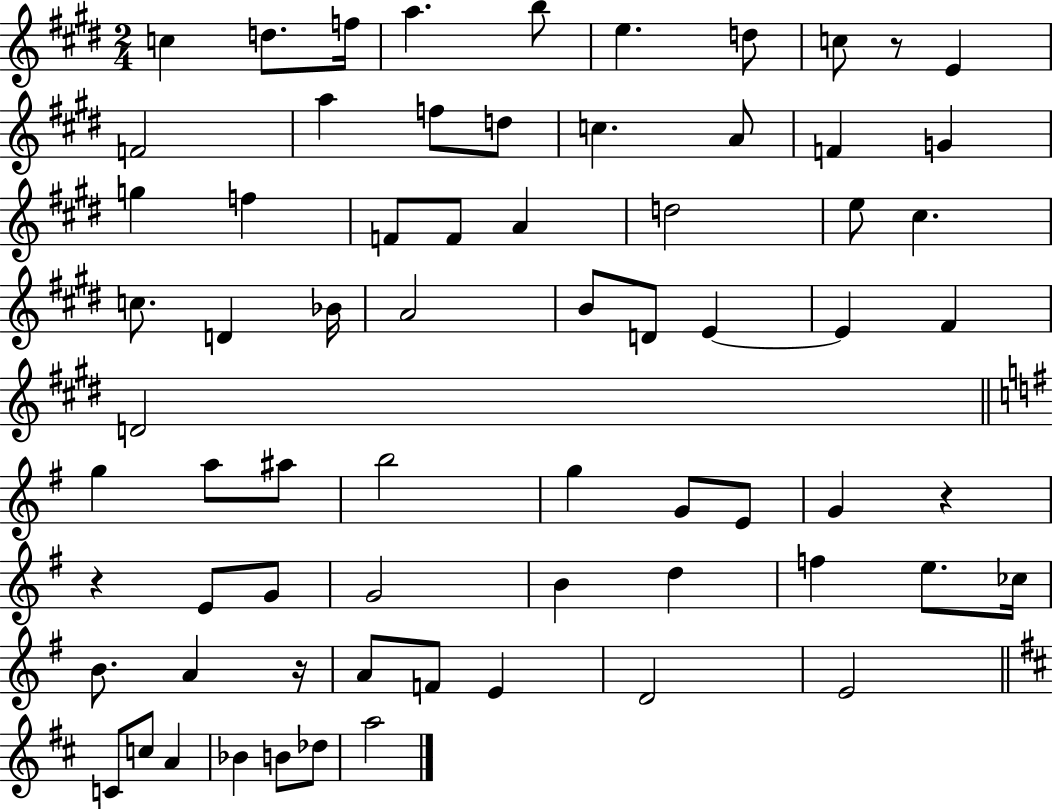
C5/q D5/e. F5/s A5/q. B5/e E5/q. D5/e C5/e R/e E4/q F4/h A5/q F5/e D5/e C5/q. A4/e F4/q G4/q G5/q F5/q F4/e F4/e A4/q D5/h E5/e C#5/q. C5/e. D4/q Bb4/s A4/h B4/e D4/e E4/q E4/q F#4/q D4/h G5/q A5/e A#5/e B5/h G5/q G4/e E4/e G4/q R/q R/q E4/e G4/e G4/h B4/q D5/q F5/q E5/e. Cb5/s B4/e. A4/q R/s A4/e F4/e E4/q D4/h E4/h C4/e C5/e A4/q Bb4/q B4/e Db5/e A5/h